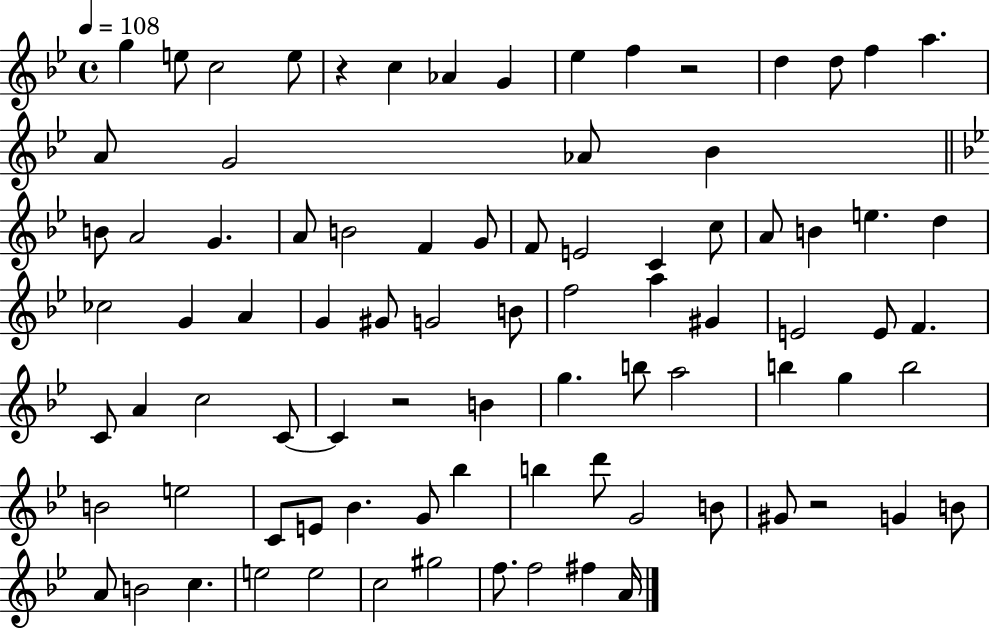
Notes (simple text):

G5/q E5/e C5/h E5/e R/q C5/q Ab4/q G4/q Eb5/q F5/q R/h D5/q D5/e F5/q A5/q. A4/e G4/h Ab4/e Bb4/q B4/e A4/h G4/q. A4/e B4/h F4/q G4/e F4/e E4/h C4/q C5/e A4/e B4/q E5/q. D5/q Cb5/h G4/q A4/q G4/q G#4/e G4/h B4/e F5/h A5/q G#4/q E4/h E4/e F4/q. C4/e A4/q C5/h C4/e C4/q R/h B4/q G5/q. B5/e A5/h B5/q G5/q B5/h B4/h E5/h C4/e E4/e Bb4/q. G4/e Bb5/q B5/q D6/e G4/h B4/e G#4/e R/h G4/q B4/e A4/e B4/h C5/q. E5/h E5/h C5/h G#5/h F5/e. F5/h F#5/q A4/s